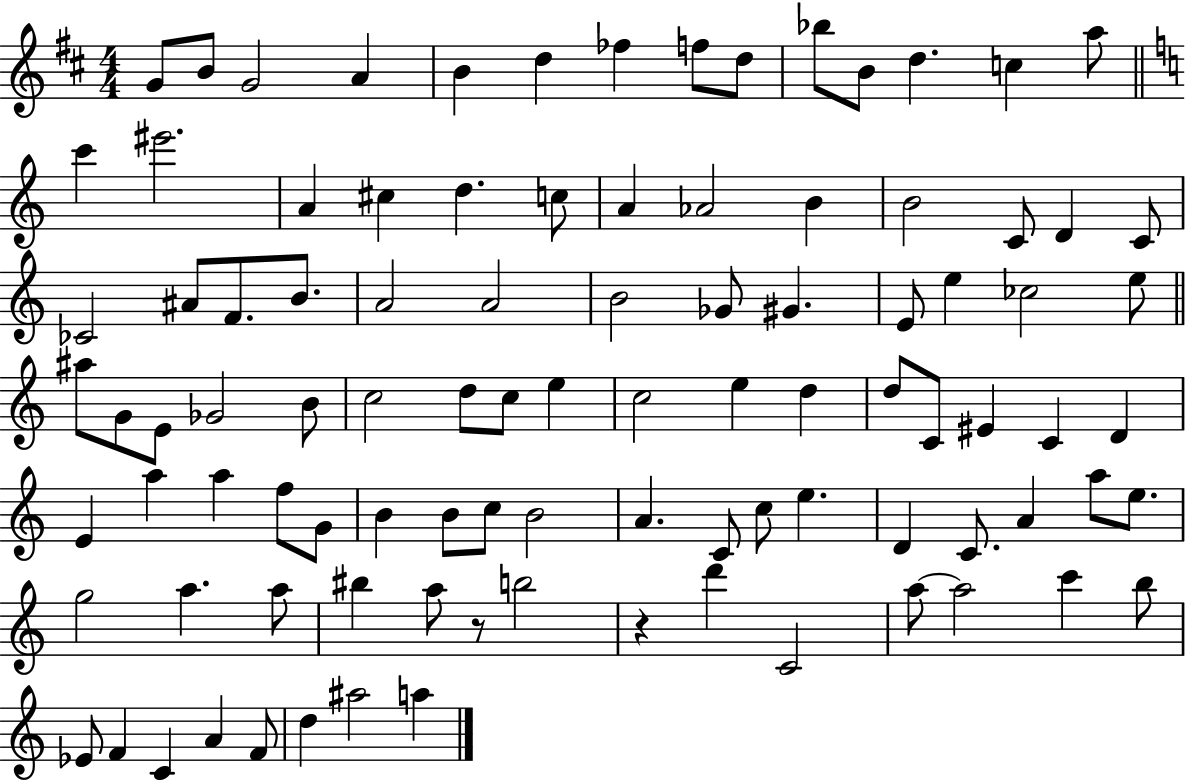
G4/e B4/e G4/h A4/q B4/q D5/q Fb5/q F5/e D5/e Bb5/e B4/e D5/q. C5/q A5/e C6/q E#6/h. A4/q C#5/q D5/q. C5/e A4/q Ab4/h B4/q B4/h C4/e D4/q C4/e Cb4/h A#4/e F4/e. B4/e. A4/h A4/h B4/h Gb4/e G#4/q. E4/e E5/q Cb5/h E5/e A#5/e G4/e E4/e Gb4/h B4/e C5/h D5/e C5/e E5/q C5/h E5/q D5/q D5/e C4/e E#4/q C4/q D4/q E4/q A5/q A5/q F5/e G4/e B4/q B4/e C5/e B4/h A4/q. C4/e C5/e E5/q. D4/q C4/e. A4/q A5/e E5/e. G5/h A5/q. A5/e B#5/q A5/e R/e B5/h R/q D6/q C4/h A5/e A5/h C6/q B5/e Eb4/e F4/q C4/q A4/q F4/e D5/q A#5/h A5/q